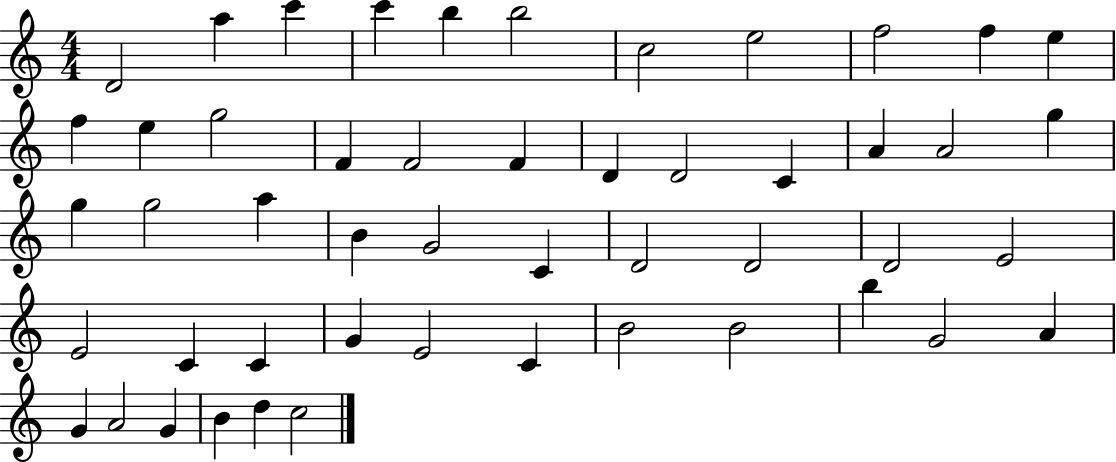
X:1
T:
M:4/4
L:1/8
K:C
D4 a2 c'2 | c'2 b2 b4 | c4 e4 | f4 f2 e2 |
f2 e2 g4 | F2 F4 F2 | D2 D4 C2 | A2 A4 g2 |
g2 g4 a2 | B2 G4 C2 | D4 D4 | D4 E4 |
E4 C2 C2 | G2 E4 C2 | B4 B4 | b2 G4 A2 |
G2 A4 G2 | B2 d2 c4 |]